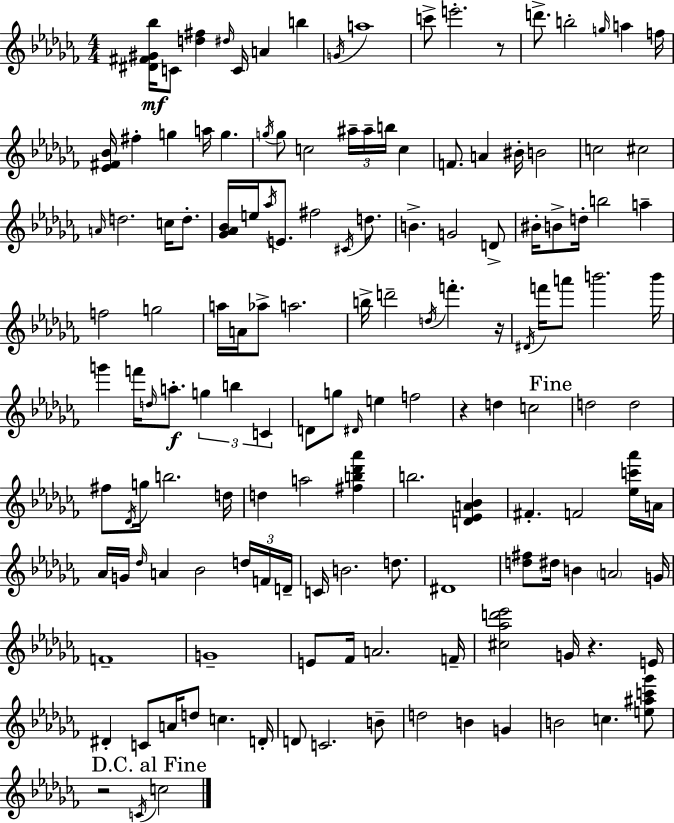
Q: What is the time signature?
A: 4/4